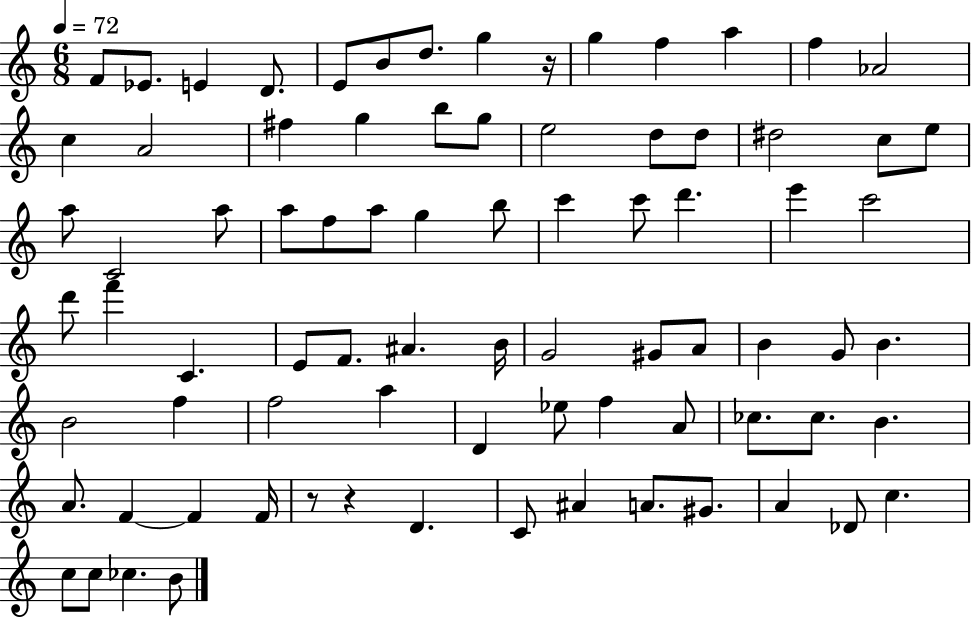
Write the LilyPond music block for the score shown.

{
  \clef treble
  \numericTimeSignature
  \time 6/8
  \key c \major
  \tempo 4 = 72
  f'8 ees'8. e'4 d'8. | e'8 b'8 d''8. g''4 r16 | g''4 f''4 a''4 | f''4 aes'2 | \break c''4 a'2 | fis''4 g''4 b''8 g''8 | e''2 d''8 d''8 | dis''2 c''8 e''8 | \break a''8 c'2 a''8 | a''8 f''8 a''8 g''4 b''8 | c'''4 c'''8 d'''4. | e'''4 c'''2 | \break d'''8 f'''4 c'4. | e'8 f'8. ais'4. b'16 | g'2 gis'8 a'8 | b'4 g'8 b'4. | \break b'2 f''4 | f''2 a''4 | d'4 ees''8 f''4 a'8 | ces''8. ces''8. b'4. | \break a'8. f'4~ f'4 f'16 | r8 r4 d'4. | c'8 ais'4 a'8. gis'8. | a'4 des'8 c''4. | \break c''8 c''8 ces''4. b'8 | \bar "|."
}